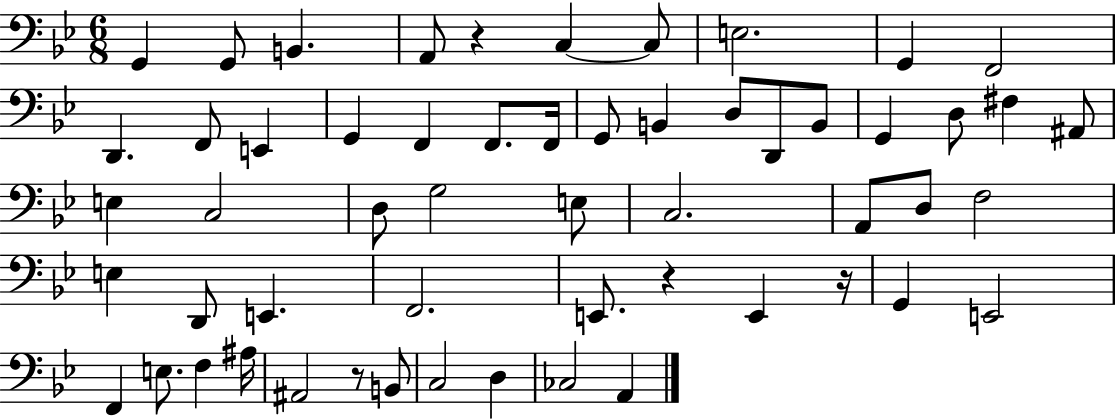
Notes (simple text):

G2/q G2/e B2/q. A2/e R/q C3/q C3/e E3/h. G2/q F2/h D2/q. F2/e E2/q G2/q F2/q F2/e. F2/s G2/e B2/q D3/e D2/e B2/e G2/q D3/e F#3/q A#2/e E3/q C3/h D3/e G3/h E3/e C3/h. A2/e D3/e F3/h E3/q D2/e E2/q. F2/h. E2/e. R/q E2/q R/s G2/q E2/h F2/q E3/e. F3/q A#3/s A#2/h R/e B2/e C3/h D3/q Cb3/h A2/q